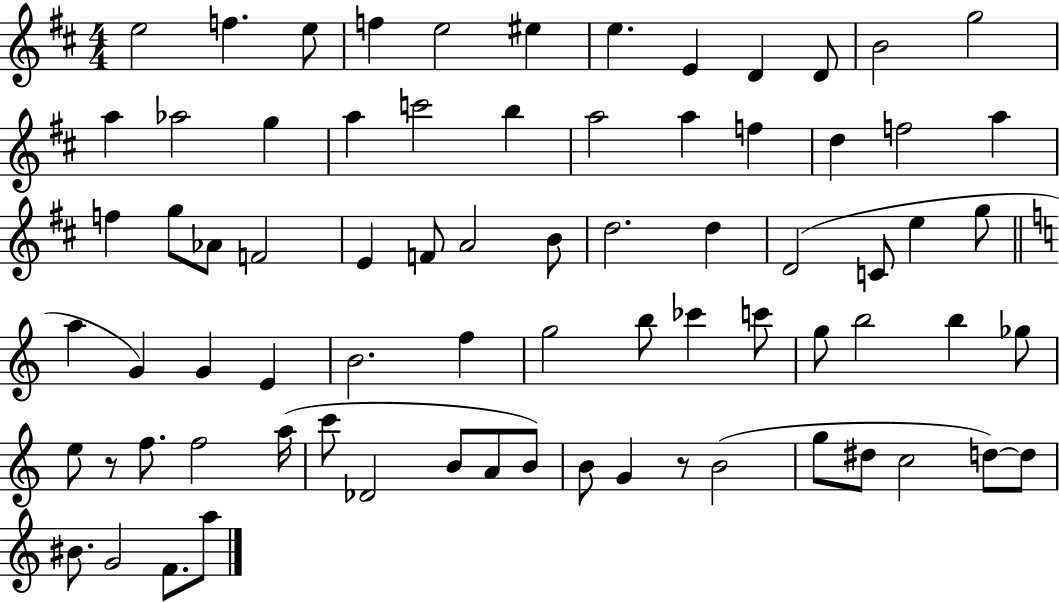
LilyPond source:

{
  \clef treble
  \numericTimeSignature
  \time 4/4
  \key d \major
  e''2 f''4. e''8 | f''4 e''2 eis''4 | e''4. e'4 d'4 d'8 | b'2 g''2 | \break a''4 aes''2 g''4 | a''4 c'''2 b''4 | a''2 a''4 f''4 | d''4 f''2 a''4 | \break f''4 g''8 aes'8 f'2 | e'4 f'8 a'2 b'8 | d''2. d''4 | d'2( c'8 e''4 g''8 | \break \bar "||" \break \key c \major a''4 g'4) g'4 e'4 | b'2. f''4 | g''2 b''8 ces'''4 c'''8 | g''8 b''2 b''4 ges''8 | \break e''8 r8 f''8. f''2 a''16( | c'''8 des'2 b'8 a'8 b'8) | b'8 g'4 r8 b'2( | g''8 dis''8 c''2 d''8~) d''8 | \break bis'8. g'2 f'8. a''8 | \bar "|."
}